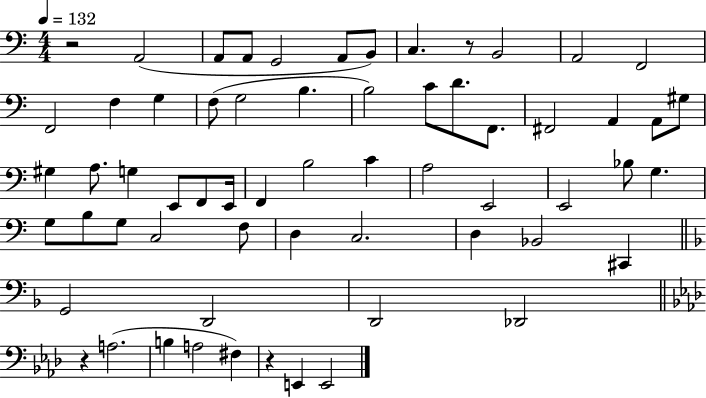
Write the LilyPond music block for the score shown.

{
  \clef bass
  \numericTimeSignature
  \time 4/4
  \key c \major
  \tempo 4 = 132
  r2 a,2( | a,8 a,8 g,2 a,8 b,8) | c4. r8 b,2 | a,2 f,2 | \break f,2 f4 g4 | f8( g2 b4. | b2) c'8 d'8. f,8. | fis,2 a,4 a,8 gis8 | \break gis4 a8. g4 e,8 f,8 e,16 | f,4 b2 c'4 | a2 e,2 | e,2 bes8 g4. | \break g8 b8 g8 c2 f8 | d4 c2. | d4 bes,2 cis,4 | \bar "||" \break \key f \major g,2 d,2 | d,2 des,2 | \bar "||" \break \key aes \major r4 a2.( | b4 a2 fis4) | r4 e,4 e,2 | \bar "|."
}